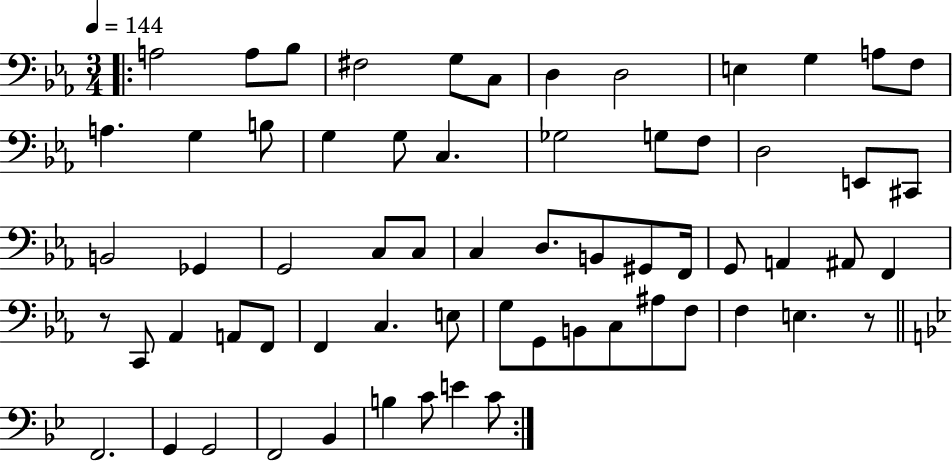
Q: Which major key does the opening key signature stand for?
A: Eb major